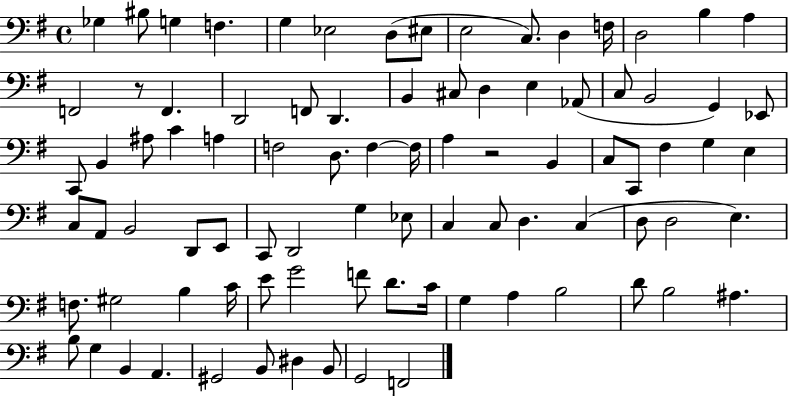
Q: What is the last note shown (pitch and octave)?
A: F2